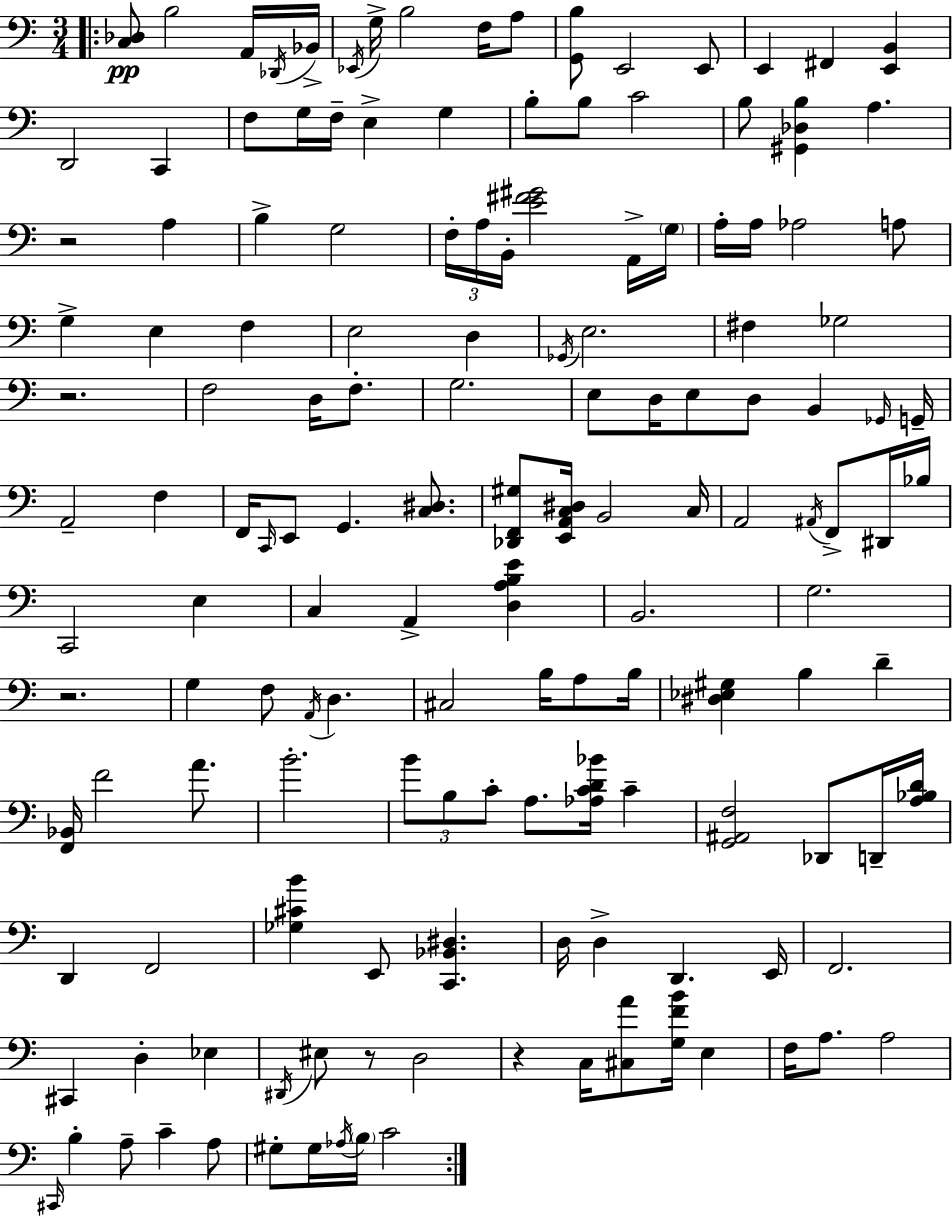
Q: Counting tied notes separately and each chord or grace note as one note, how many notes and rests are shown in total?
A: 148